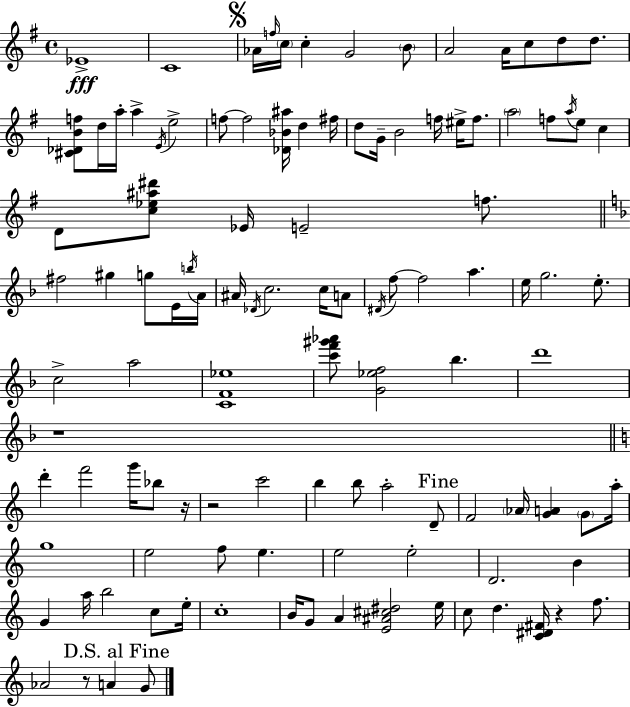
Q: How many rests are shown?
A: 5